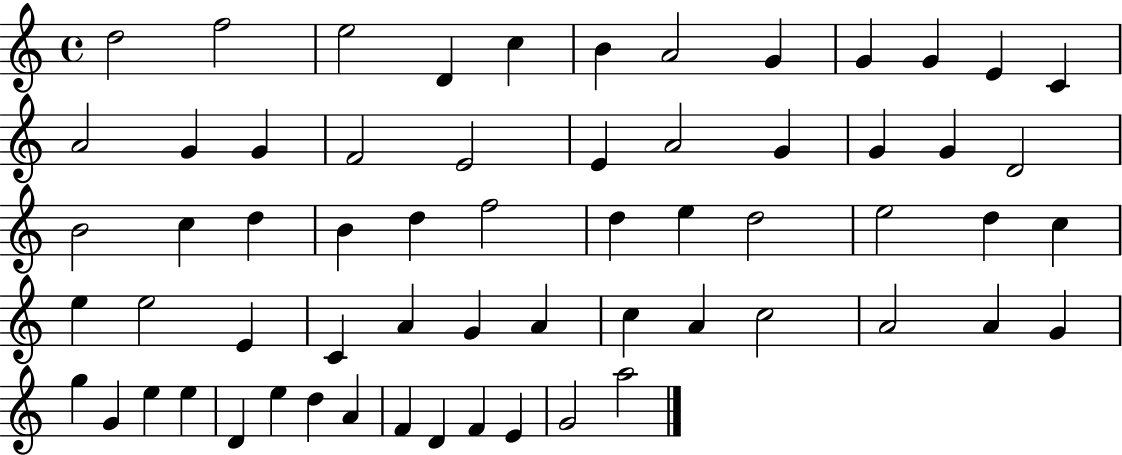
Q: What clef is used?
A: treble